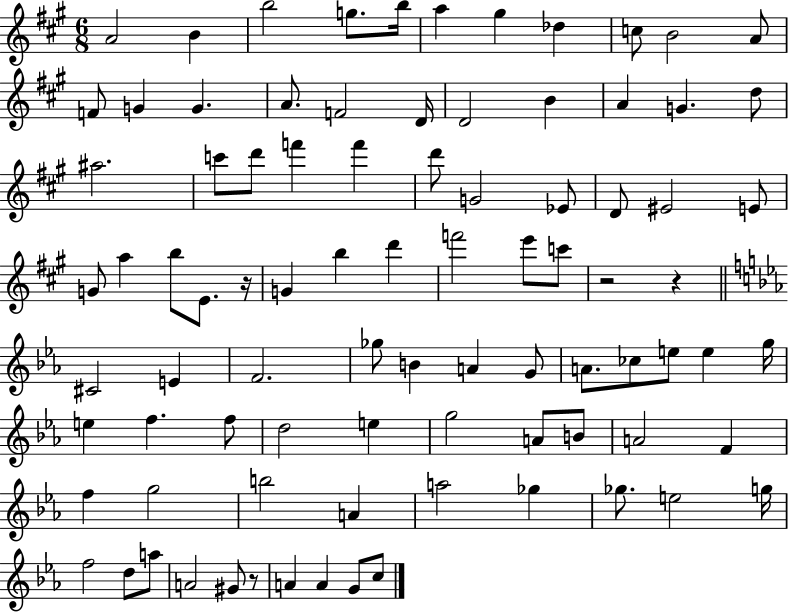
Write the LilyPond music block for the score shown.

{
  \clef treble
  \numericTimeSignature
  \time 6/8
  \key a \major
  a'2 b'4 | b''2 g''8. b''16 | a''4 gis''4 des''4 | c''8 b'2 a'8 | \break f'8 g'4 g'4. | a'8. f'2 d'16 | d'2 b'4 | a'4 g'4. d''8 | \break ais''2. | c'''8 d'''8 f'''4 f'''4 | d'''8 g'2 ees'8 | d'8 eis'2 e'8 | \break g'8 a''4 b''8 e'8. r16 | g'4 b''4 d'''4 | f'''2 e'''8 c'''8 | r2 r4 | \break \bar "||" \break \key ees \major cis'2 e'4 | f'2. | ges''8 b'4 a'4 g'8 | a'8. ces''8 e''8 e''4 g''16 | \break e''4 f''4. f''8 | d''2 e''4 | g''2 a'8 b'8 | a'2 f'4 | \break f''4 g''2 | b''2 a'4 | a''2 ges''4 | ges''8. e''2 g''16 | \break f''2 d''8 a''8 | a'2 gis'8 r8 | a'4 a'4 g'8 c''8 | \bar "|."
}